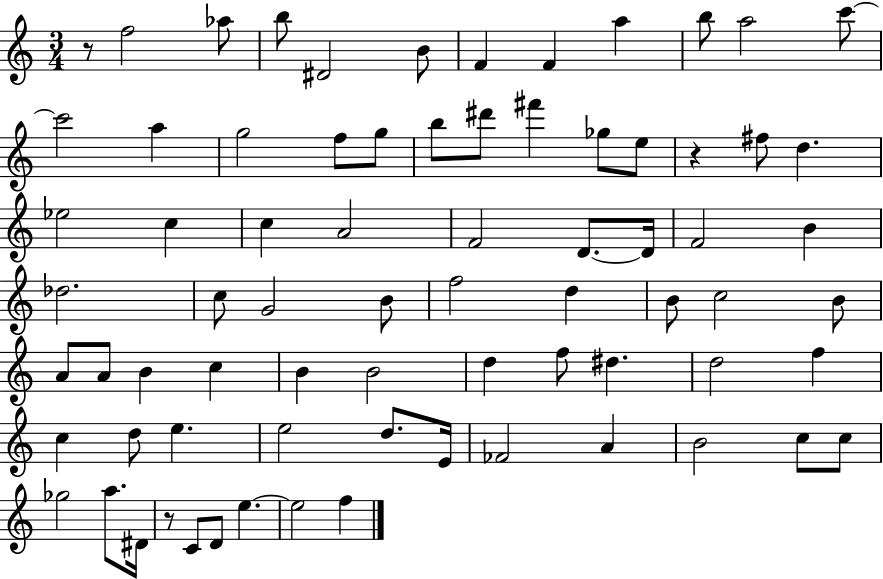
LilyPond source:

{
  \clef treble
  \numericTimeSignature
  \time 3/4
  \key c \major
  r8 f''2 aes''8 | b''8 dis'2 b'8 | f'4 f'4 a''4 | b''8 a''2 c'''8~ | \break c'''2 a''4 | g''2 f''8 g''8 | b''8 dis'''8 fis'''4 ges''8 e''8 | r4 fis''8 d''4. | \break ees''2 c''4 | c''4 a'2 | f'2 d'8.~ d'16 | f'2 b'4 | \break des''2. | c''8 g'2 b'8 | f''2 d''4 | b'8 c''2 b'8 | \break a'8 a'8 b'4 c''4 | b'4 b'2 | d''4 f''8 dis''4. | d''2 f''4 | \break c''4 d''8 e''4. | e''2 d''8. e'16 | fes'2 a'4 | b'2 c''8 c''8 | \break ges''2 a''8. dis'16 | r8 c'8 d'8 e''4.~ | e''2 f''4 | \bar "|."
}